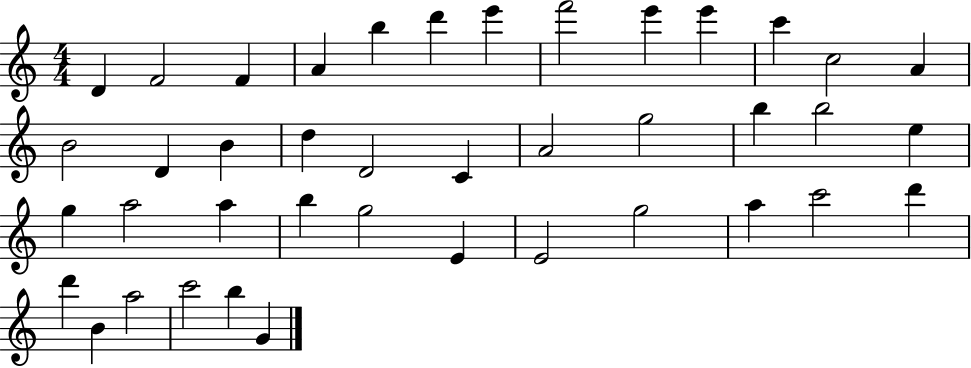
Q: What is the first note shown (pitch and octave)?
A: D4